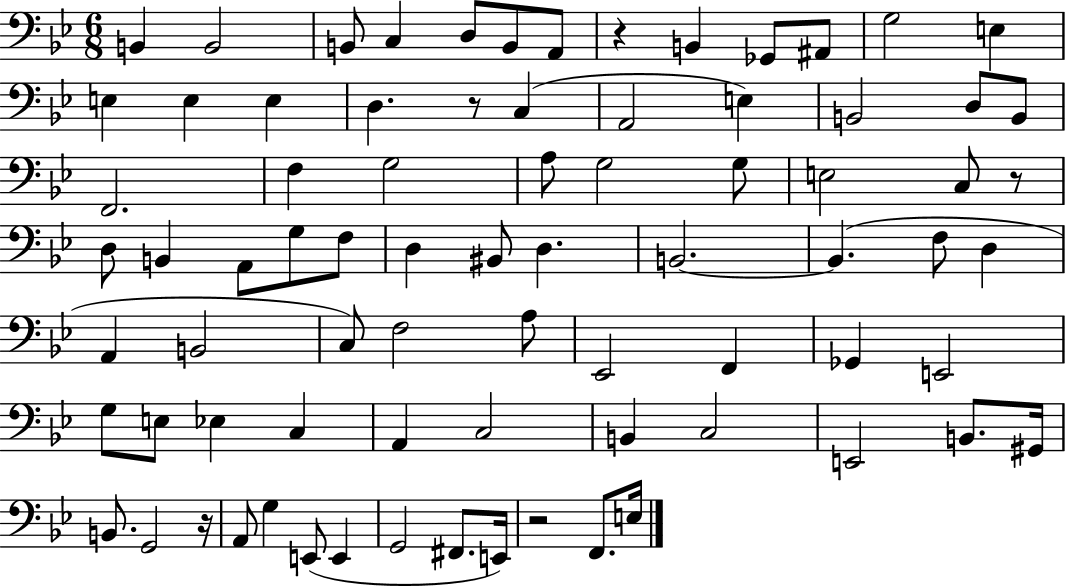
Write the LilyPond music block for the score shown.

{
  \clef bass
  \numericTimeSignature
  \time 6/8
  \key bes \major
  b,4 b,2 | b,8 c4 d8 b,8 a,8 | r4 b,4 ges,8 ais,8 | g2 e4 | \break e4 e4 e4 | d4. r8 c4( | a,2 e4) | b,2 d8 b,8 | \break f,2. | f4 g2 | a8 g2 g8 | e2 c8 r8 | \break d8 b,4 a,8 g8 f8 | d4 bis,8 d4. | b,2.~ | b,4.( f8 d4 | \break a,4 b,2 | c8) f2 a8 | ees,2 f,4 | ges,4 e,2 | \break g8 e8 ees4 c4 | a,4 c2 | b,4 c2 | e,2 b,8. gis,16 | \break b,8. g,2 r16 | a,8 g4 e,8( e,4 | g,2 fis,8. e,16) | r2 f,8. e16 | \break \bar "|."
}